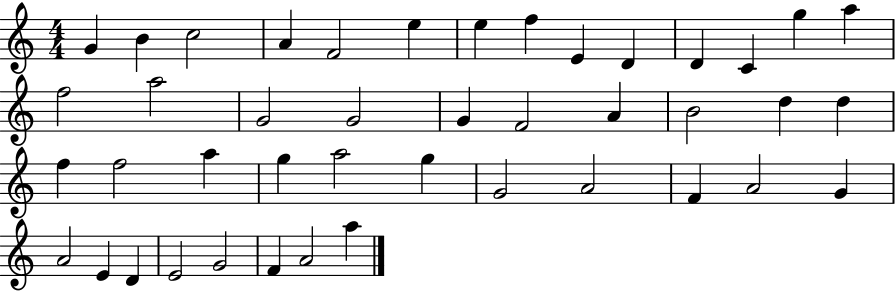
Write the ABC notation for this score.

X:1
T:
M:4/4
L:1/8
K:C
G2 B2 c4 | A2 F4 e2 | e2 f2 E2 D2 | D2 C2 g2 a2 |
f4 a4 | G4 G4 | G2 F4 A2 | B4 d2 d2 |
f2 f4 a2 | g2 a4 g2 | G4 A4 | F2 A4 G2 |
A4 E2 D2 | E4 G4 | F2 A4 a2 |]